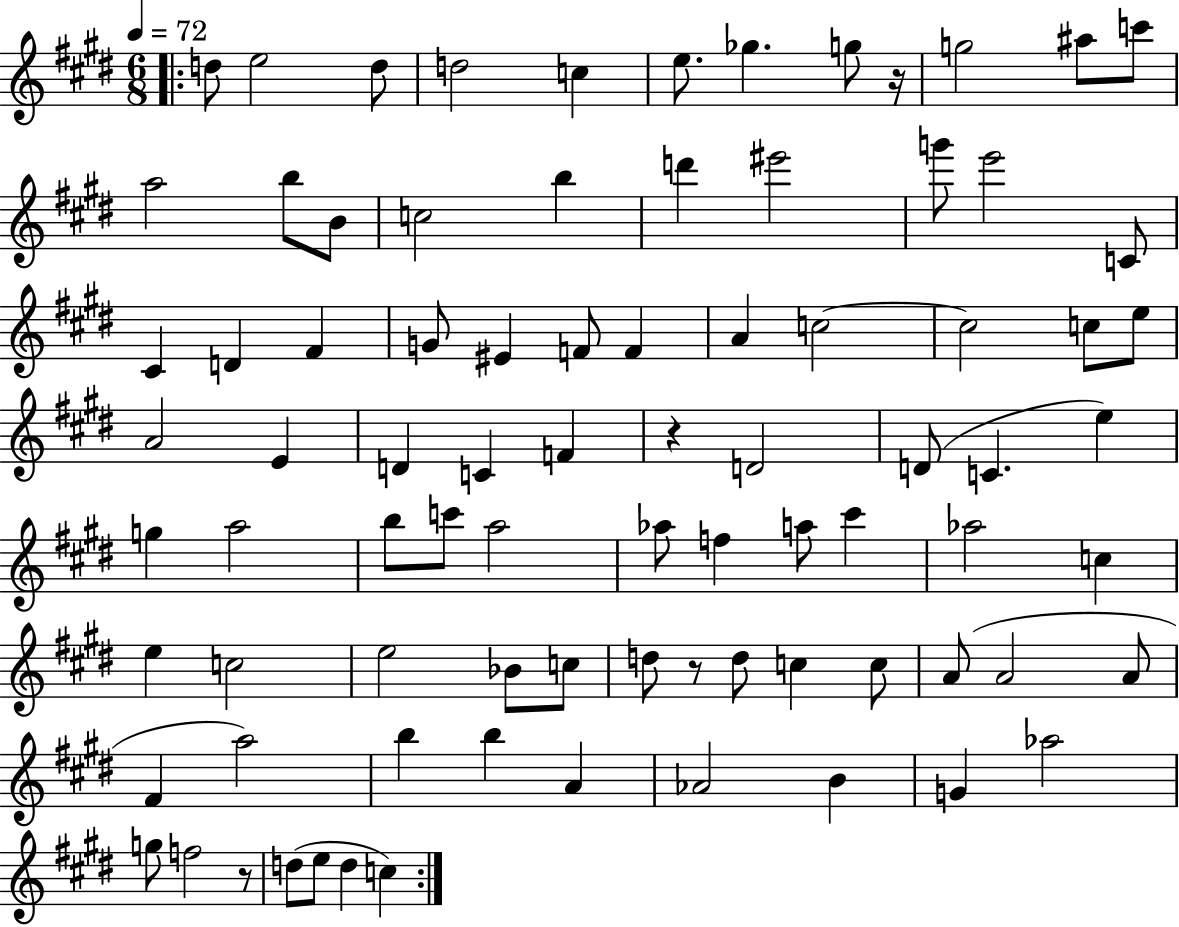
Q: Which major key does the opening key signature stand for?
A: E major